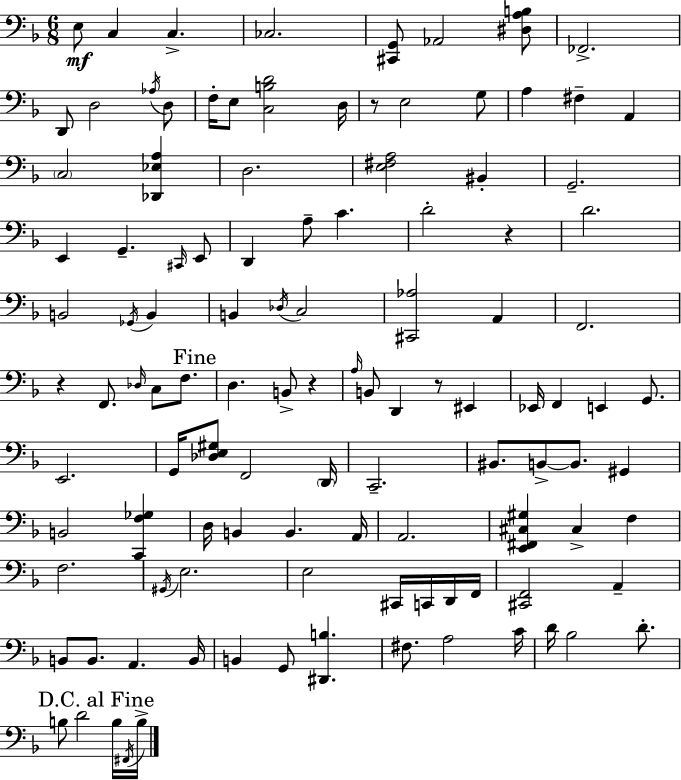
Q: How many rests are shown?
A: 5